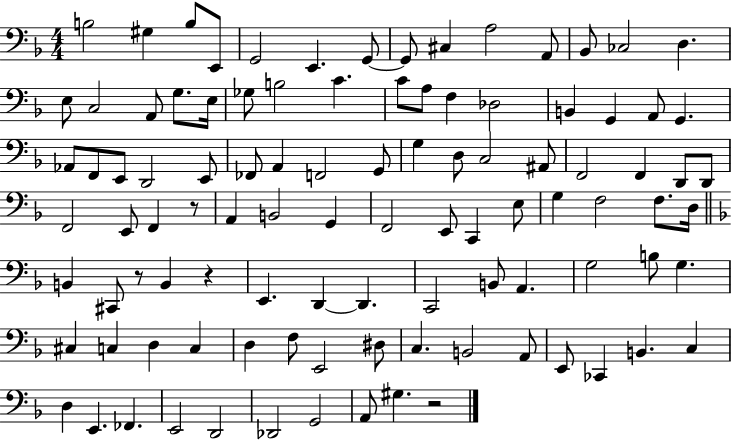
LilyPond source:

{
  \clef bass
  \numericTimeSignature
  \time 4/4
  \key f \major
  b2 gis4 b8 e,8 | g,2 e,4. g,8~ | g,8 cis4 a2 a,8 | bes,8 ces2 d4. | \break e8 c2 a,8 g8. e16 | ges8 b2 c'4. | c'8 a8 f4 des2 | b,4 g,4 a,8 g,4. | \break aes,8 f,8 e,8 d,2 e,8 | fes,8 a,4 f,2 g,8 | g4 d8 c2 ais,8 | f,2 f,4 d,8 d,8 | \break f,2 e,8 f,4 r8 | a,4 b,2 g,4 | f,2 e,8 c,4 e8 | g4 f2 f8. d16 | \break \bar "||" \break \key d \minor b,4 cis,8 r8 b,4 r4 | e,4. d,4~ d,4. | c,2 b,8 a,4. | g2 b8 g4. | \break cis4 c4 d4 c4 | d4 f8 e,2 dis8 | c4. b,2 a,8 | e,8 ces,4 b,4. c4 | \break d4 e,4. fes,4. | e,2 d,2 | des,2 g,2 | a,8 gis4. r2 | \break \bar "|."
}